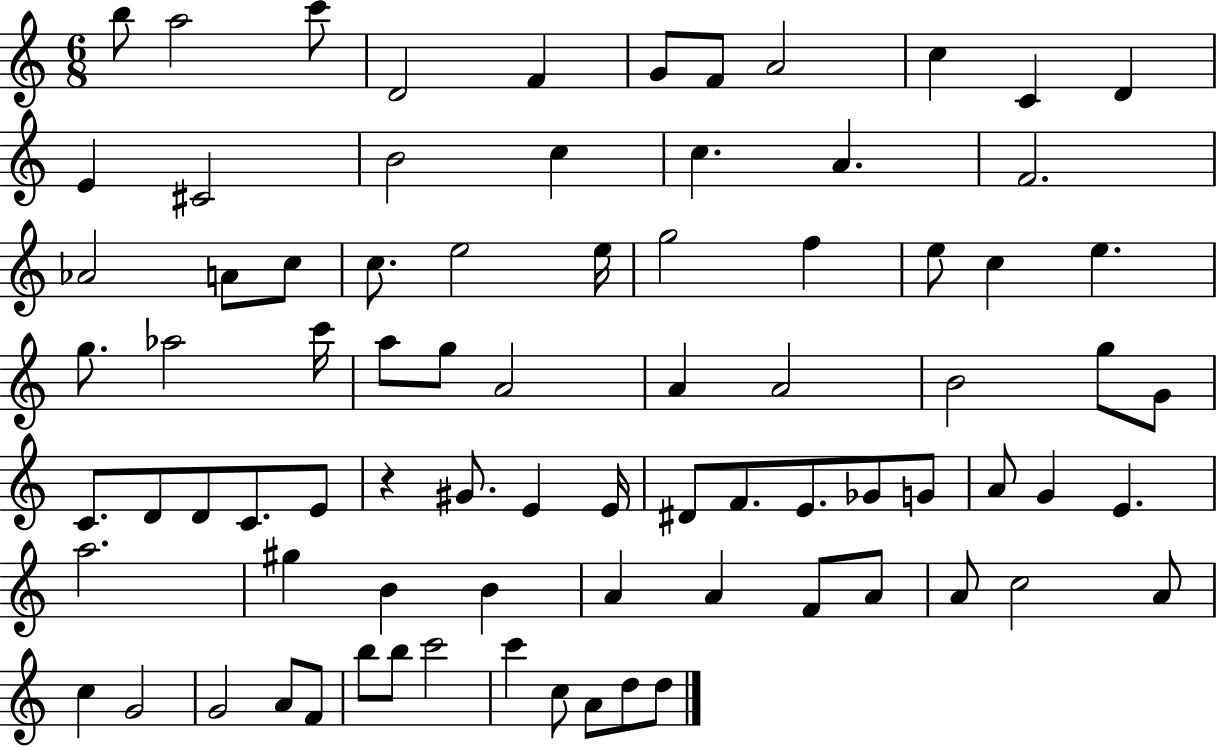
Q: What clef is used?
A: treble